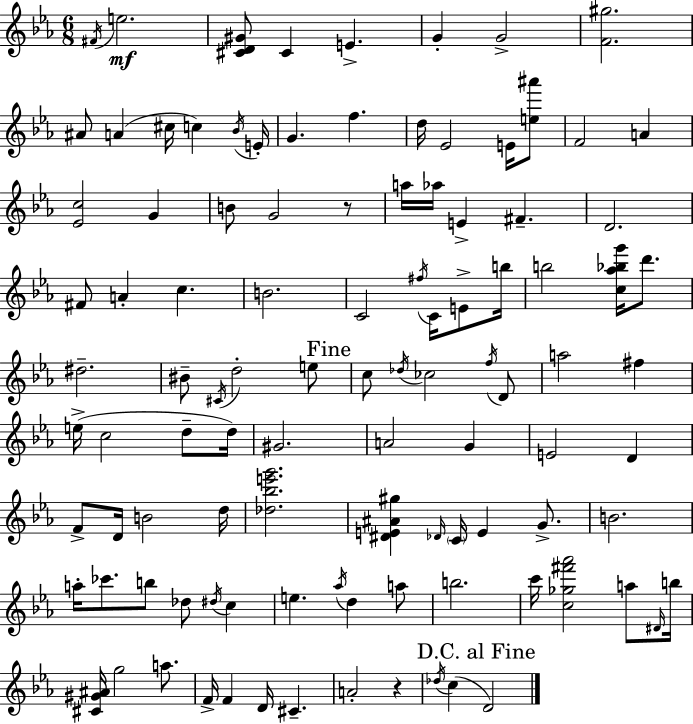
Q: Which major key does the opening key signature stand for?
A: Eb major